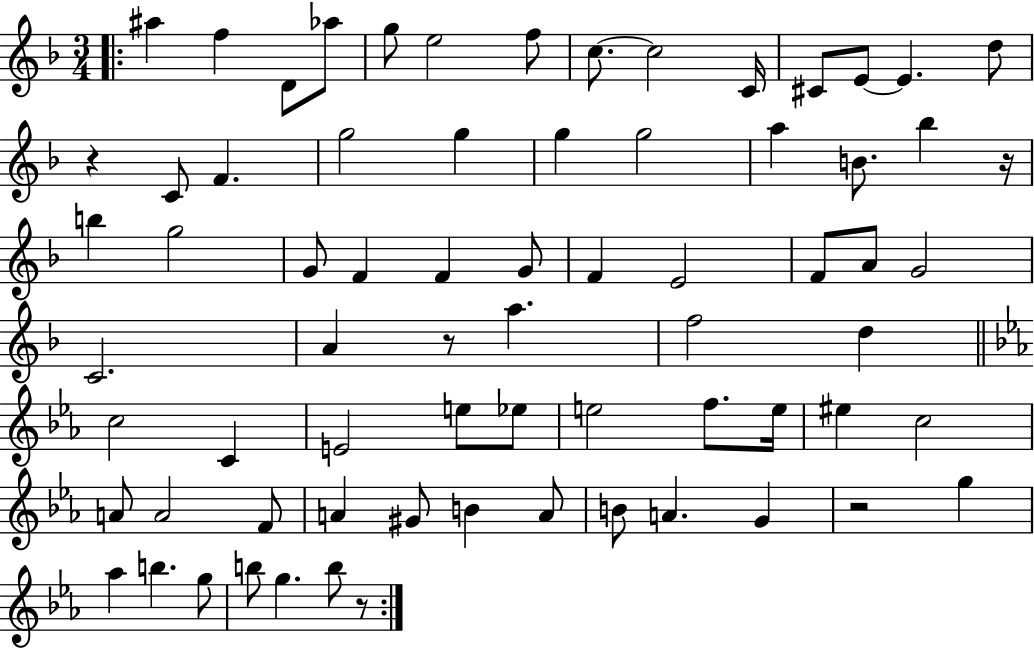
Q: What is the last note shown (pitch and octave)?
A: B5